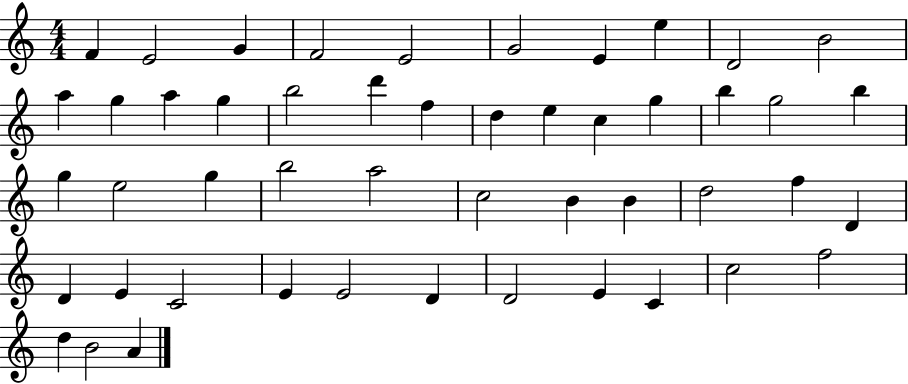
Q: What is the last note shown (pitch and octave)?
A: A4